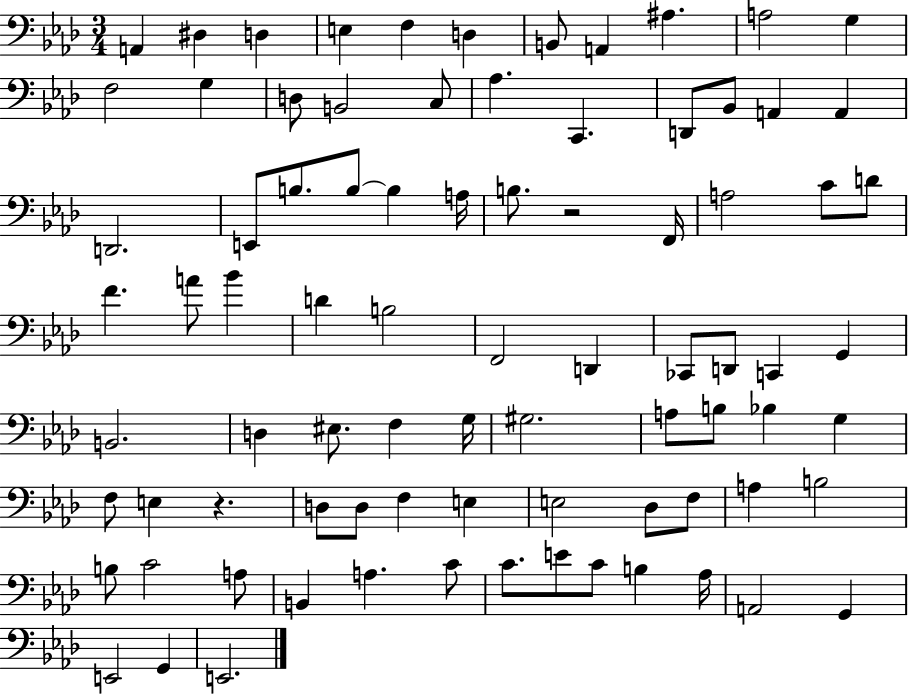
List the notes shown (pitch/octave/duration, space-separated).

A2/q D#3/q D3/q E3/q F3/q D3/q B2/e A2/q A#3/q. A3/h G3/q F3/h G3/q D3/e B2/h C3/e Ab3/q. C2/q. D2/e Bb2/e A2/q A2/q D2/h. E2/e B3/e. B3/e B3/q A3/s B3/e. R/h F2/s A3/h C4/e D4/e F4/q. A4/e Bb4/q D4/q B3/h F2/h D2/q Cb2/e D2/e C2/q G2/q B2/h. D3/q E#3/e. F3/q G3/s G#3/h. A3/e B3/e Bb3/q G3/q F3/e E3/q R/q. D3/e D3/e F3/q E3/q E3/h Db3/e F3/e A3/q B3/h B3/e C4/h A3/e B2/q A3/q. C4/e C4/e. E4/e C4/e B3/q Ab3/s A2/h G2/q E2/h G2/q E2/h.